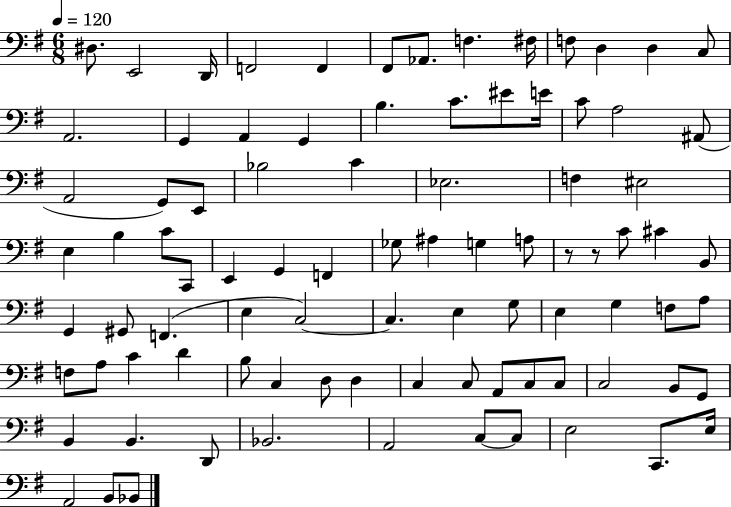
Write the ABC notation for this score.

X:1
T:
M:6/8
L:1/8
Q:1/4=120
K:G clef=bass
^D,3/2 E,,4 =D,,/2 | =F,,4 =F,,2 | F,, _A,,3/2 =F,3 ^F,/2 | =F, D,2 D,2 C, |
A,,6 | G,,2 A,,2 G,,2 | B,3 C3/2 ^E =E/2 | C A,4 (^A,, |
A,,4 G,,) E,, | _B,4 C2 | _E,6 | =F,2 ^E,4 |
E,2 B,2 C C,, | E,,2 G,,2 =F,,2 | _G, ^A,2 =G,2 =A, | z z C ^C2 B,, |
G,,2 ^G,, (=F,,3 | E,2 C,4-) | C,3 E,2 G, | E,2 G,2 =F, A, |
=F, A, C2 D2 | B, C,2 D, D,2 | C,2 C, A,, C, C, | C,4 B,, G,, |
B,,2 B,,3 D,, | _B,,6 | A,,4 C,- C, | E,4 C,,3/2 E,/2 |
A,,4 B,, _B,, |]